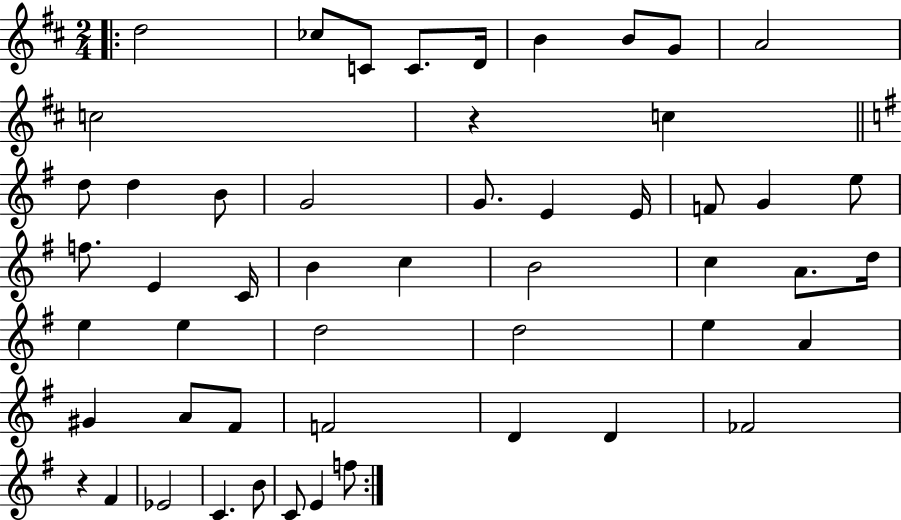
D5/h Cb5/e C4/e C4/e. D4/s B4/q B4/e G4/e A4/h C5/h R/q C5/q D5/e D5/q B4/e G4/h G4/e. E4/q E4/s F4/e G4/q E5/e F5/e. E4/q C4/s B4/q C5/q B4/h C5/q A4/e. D5/s E5/q E5/q D5/h D5/h E5/q A4/q G#4/q A4/e F#4/e F4/h D4/q D4/q Fb4/h R/q F#4/q Eb4/h C4/q. B4/e C4/e E4/q F5/e